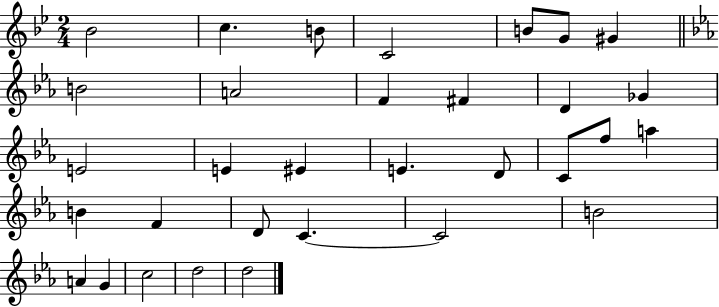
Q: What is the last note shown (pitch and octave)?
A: D5